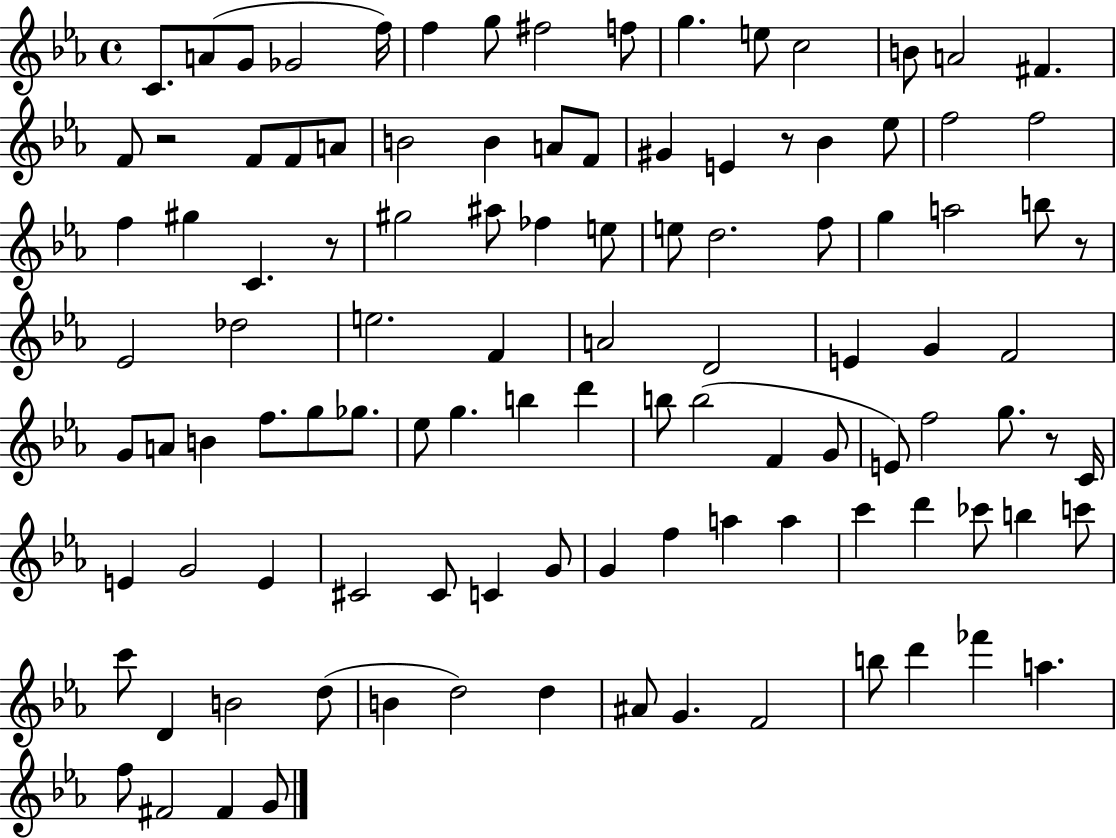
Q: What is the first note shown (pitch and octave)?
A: C4